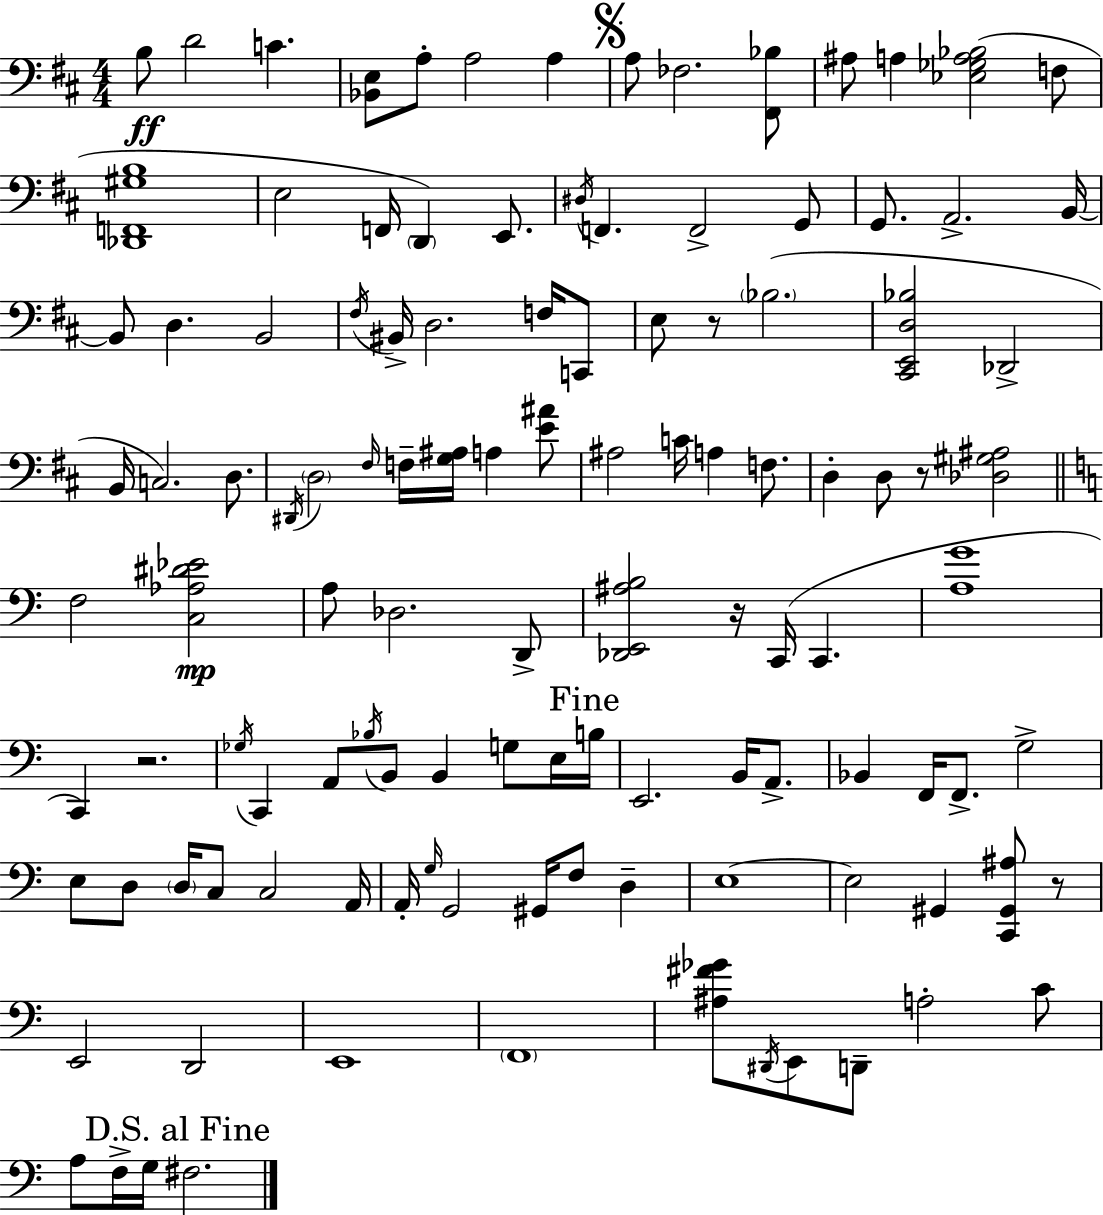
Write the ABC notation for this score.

X:1
T:
M:4/4
L:1/8
K:D clef=bass
!ff!B, D4 =C3 | [_B,,E,] .A, A,4 A,2 !segno!| A, _F,6 [^F,,_B,] | ^A, =A,2 ([_E,_G,=A,_B,]4 =F, |
[_D,,=F,,^G,B,]8 | E,4 =F,,/2 D,,2) E,,3/2 | {/^D,/2} =F,,3 !accent!=F,,4 G,, | G,,3/2 !accent!A,,6 B,,/2- |
B,, D,3 B,,4 | {/F,/2} !accent!^B,,/2 D,6 =F,/2 =C,, | E, z (_B,6 | [C,,E,,D,_B,]4 !accent!_D,,4 |
B,,/2 =C,6) D,3/2 | {/^D,,/2} =D,4 {F,/2} !tenuto!=F,/2 [G,^A,]/2 =A,2 [E^A] | ^A,4 =C/2 =A,2 =F,3/2 | .D,2 D, z [_D,^G,^A,]4 ||
K:Am clef=bass
F,4 !mp![C,_A,^D_E]4 | A, _D,6 !accent!=D,, | [_D,,E,,^A,B,]4 z/2 (C,,/2 C,,3 | [A,G]8 |
C,,2) z6 | {/_G,/2} C,,2 A,, {/_B,/2} =B,, =B,,2 =G, E,/2 =B,/2 "^Fine"| E,,6 B,,/2 !accent!A,,3/2 | _B,,2 F,,/2 !accent!F,,3/2 !accent!G,4 |
E, D, D,/2 C, C,4 A,,/2 | .A,,/2 {G,/2} G,,4 ^G,,/2 F, !tenuto!D,2 | E,8- | E,4 ^G,,2 [C,,^G,,^A,] z |
E,,4 D,,4 | E,,8 | F,,8 | [^A,^F_G] {/^D,,/2} E,, !tenuto!=D,, .=A,4 C |
A, !accent!F,/2 G,/2 ^F,6 "^D.S. al Fine"|]